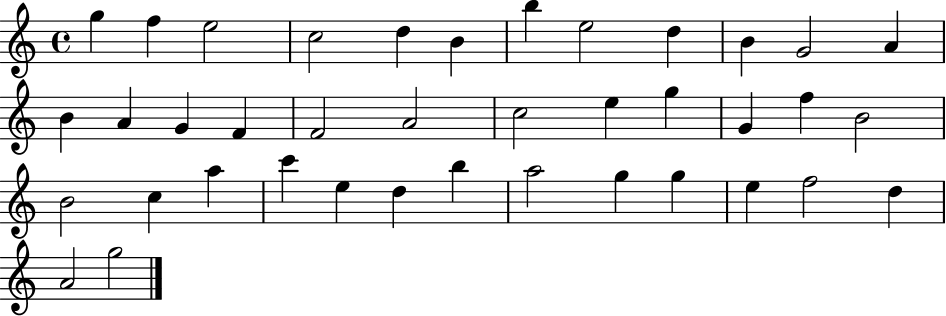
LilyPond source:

{
  \clef treble
  \time 4/4
  \defaultTimeSignature
  \key c \major
  g''4 f''4 e''2 | c''2 d''4 b'4 | b''4 e''2 d''4 | b'4 g'2 a'4 | \break b'4 a'4 g'4 f'4 | f'2 a'2 | c''2 e''4 g''4 | g'4 f''4 b'2 | \break b'2 c''4 a''4 | c'''4 e''4 d''4 b''4 | a''2 g''4 g''4 | e''4 f''2 d''4 | \break a'2 g''2 | \bar "|."
}